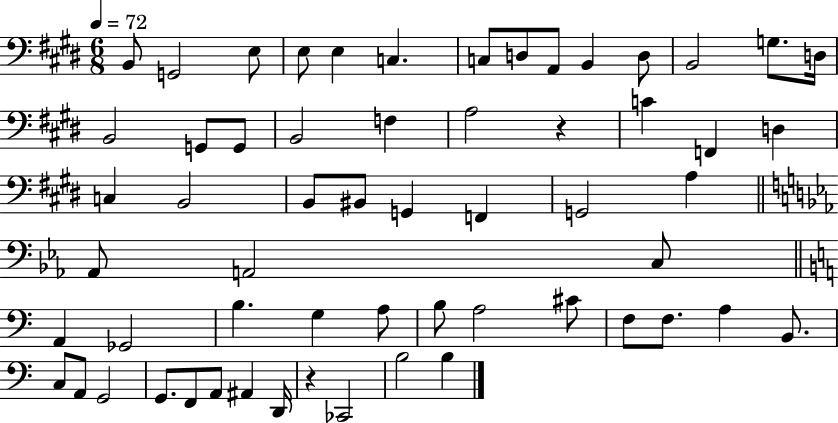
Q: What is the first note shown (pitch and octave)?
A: B2